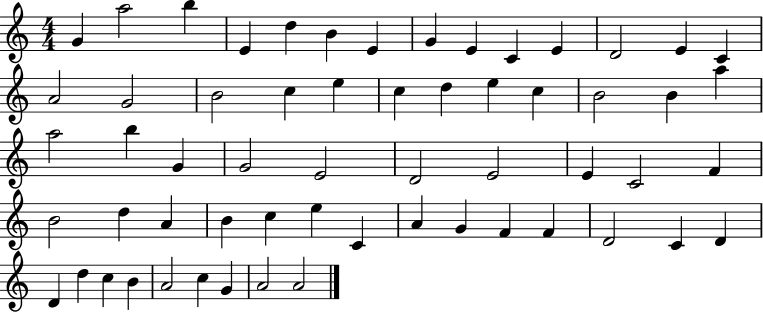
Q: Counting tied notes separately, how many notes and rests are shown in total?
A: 59